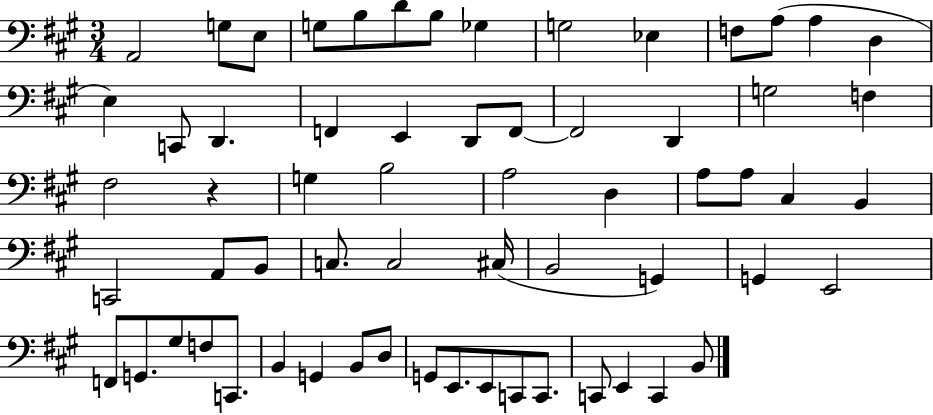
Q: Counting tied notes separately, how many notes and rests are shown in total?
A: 63